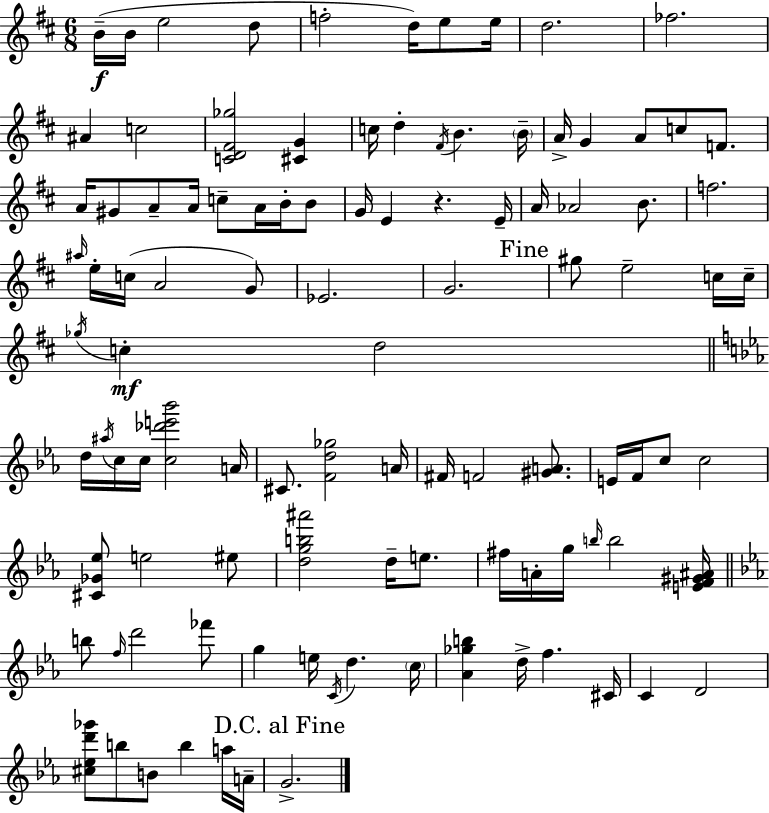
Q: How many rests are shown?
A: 1